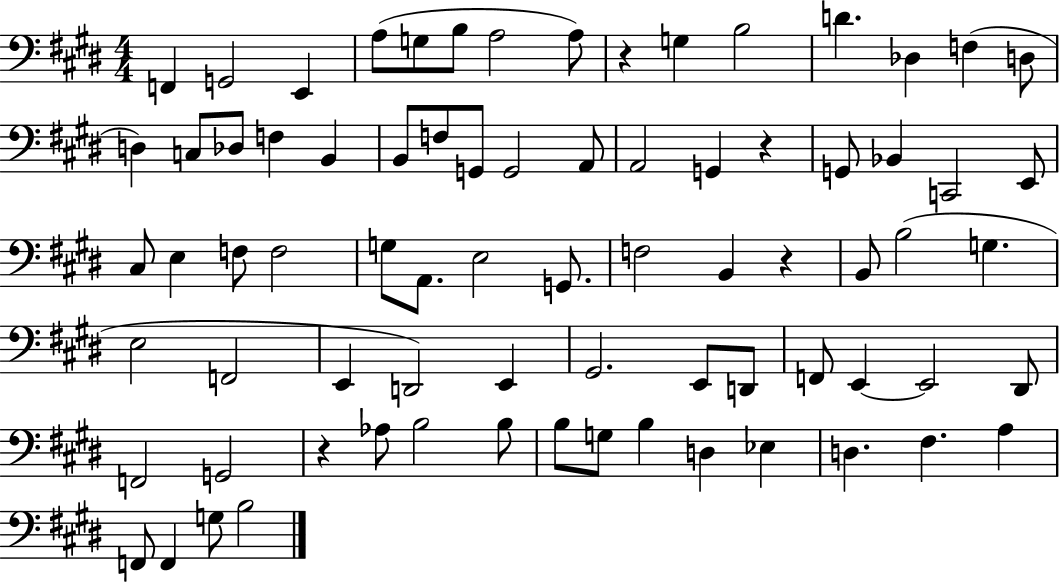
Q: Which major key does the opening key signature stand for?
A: E major